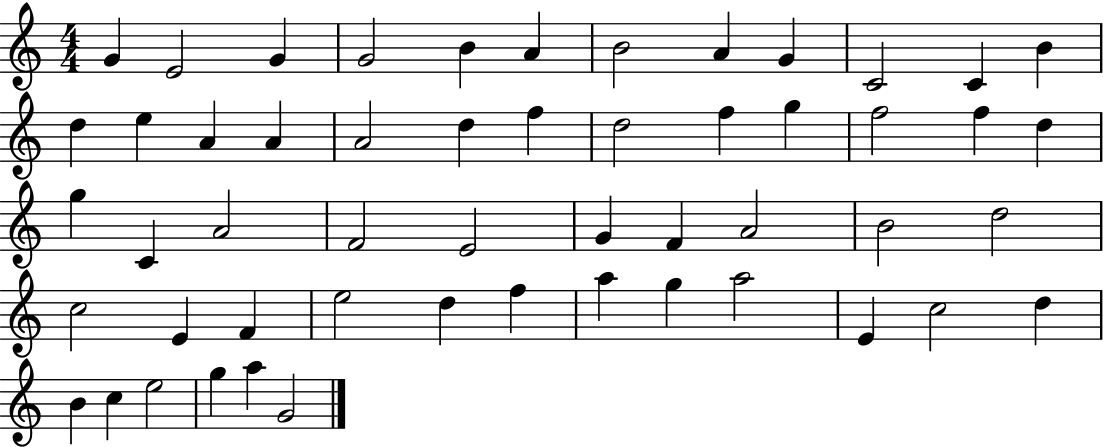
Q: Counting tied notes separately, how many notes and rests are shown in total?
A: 53